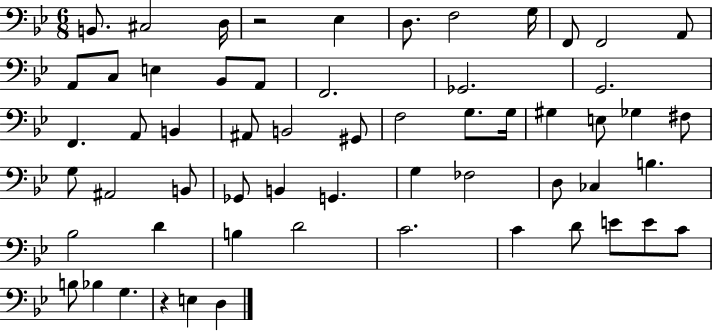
X:1
T:
M:6/8
L:1/8
K:Bb clef=bass
=B,,3/2 ^C,4 D,/2 | z4 E,2 | D,3/2 F,4 G,/2 | F,, F,,4 A,, |
A,, C, =E,2 B,, A,, | F,,6 | _G,,6 | G,,6 |
F,,3 A,, =B,,2 | ^A,, =B,,4 ^G,, | F,4 G,3/2 G,/2 | ^G,2 =E, _G,2 ^F, |
G, ^A,,4 =B,, | _G,, =B,,2 =G,,3 | G,2 _F,4 | D, _C,2 =B,3 |
B,4 D2 | =B,2 D4 | C6 | C2 D =E =E C |
=B, _B,2 G,3 | z2 =E,2 D,2 |]